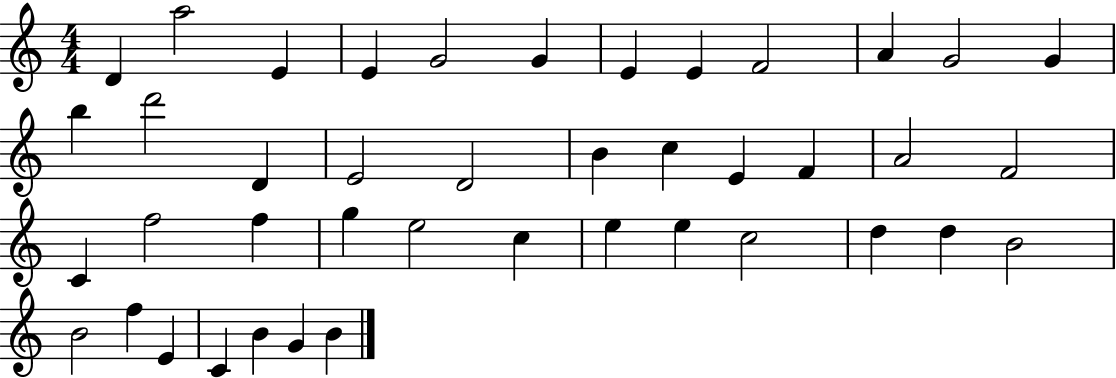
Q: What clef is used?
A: treble